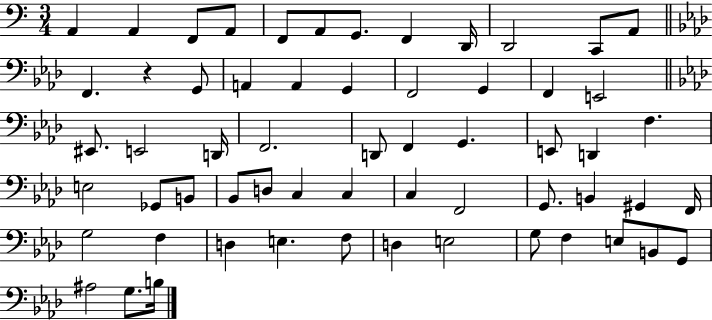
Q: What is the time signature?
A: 3/4